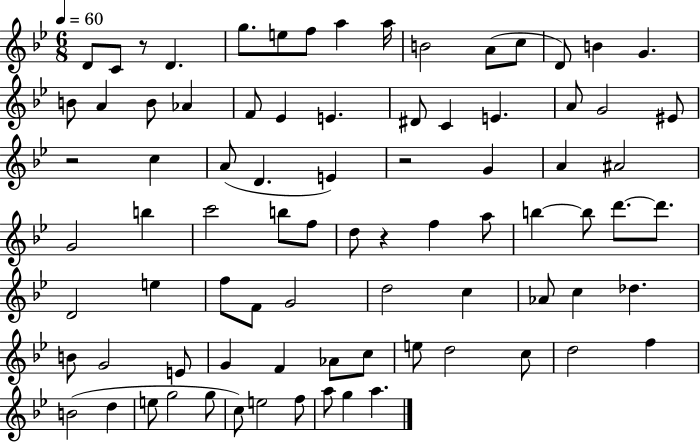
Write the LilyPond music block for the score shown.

{
  \clef treble
  \numericTimeSignature
  \time 6/8
  \key bes \major
  \tempo 4 = 60
  d'8 c'8 r8 d'4. | g''8. e''8 f''8 a''4 a''16 | b'2 a'8( c''8 | d'8) b'4 g'4. | \break b'8 a'4 b'8 aes'4 | f'8 ees'4 e'4. | dis'8 c'4 e'4. | a'8 g'2 eis'8 | \break r2 c''4 | a'8( d'4. e'4) | r2 g'4 | a'4 ais'2 | \break g'2 b''4 | c'''2 b''8 f''8 | d''8 r4 f''4 a''8 | b''4~ b''8 d'''8.~ d'''8. | \break d'2 e''4 | f''8 f'8 g'2 | d''2 c''4 | aes'8 c''4 des''4. | \break b'8 g'2 e'8 | g'4 f'4 aes'8 c''8 | e''8 d''2 c''8 | d''2 f''4 | \break b'2( d''4 | e''8 g''2 g''8 | c''8) e''2 f''8 | a''8 g''4 a''4. | \break \bar "|."
}